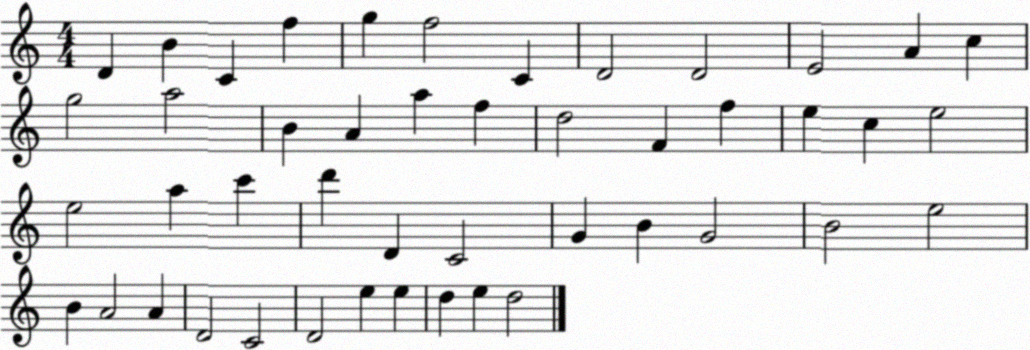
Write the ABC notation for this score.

X:1
T:
M:4/4
L:1/8
K:C
D2 B2 C2 f2 | g2 f4 C2 | D4 D4 | E4 A2 c2 |
g4 a4 | B2 A2 a2 f2 | d4 F2 f2 | e2 c2 e4 |
e4 a2 c'2 | d'2 D2 C4 | G2 B2 G4 | B4 e4 |
B2 A4 A2 | D4 C4 | D4 e2 e2 | d2 e2 d4 |]